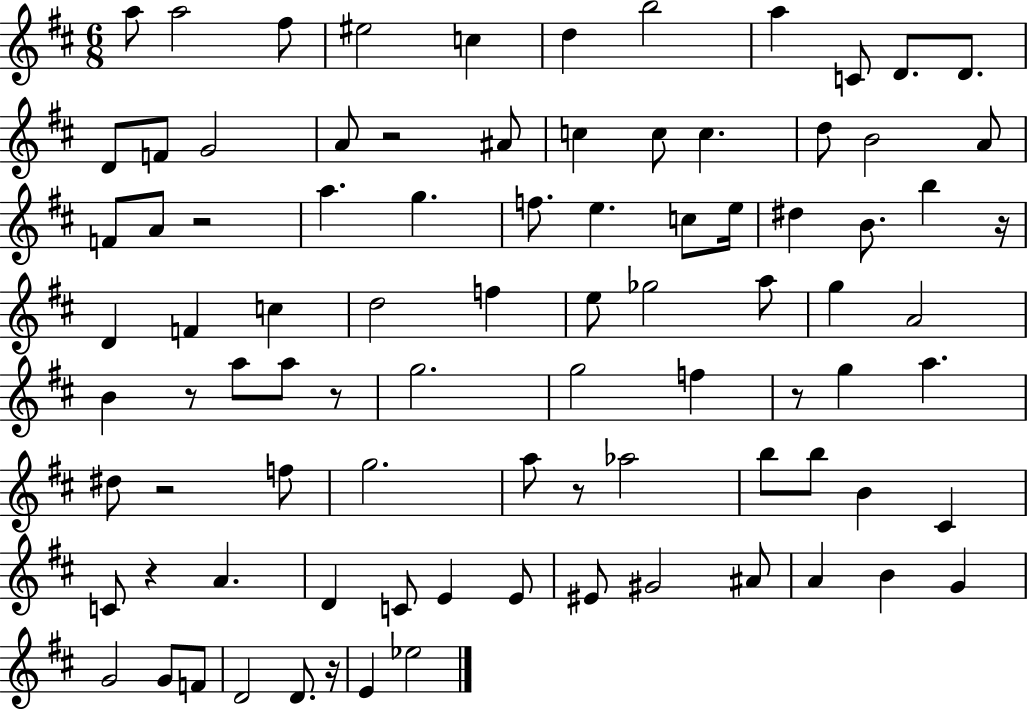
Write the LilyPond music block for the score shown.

{
  \clef treble
  \numericTimeSignature
  \time 6/8
  \key d \major
  a''8 a''2 fis''8 | eis''2 c''4 | d''4 b''2 | a''4 c'8 d'8. d'8. | \break d'8 f'8 g'2 | a'8 r2 ais'8 | c''4 c''8 c''4. | d''8 b'2 a'8 | \break f'8 a'8 r2 | a''4. g''4. | f''8. e''4. c''8 e''16 | dis''4 b'8. b''4 r16 | \break d'4 f'4 c''4 | d''2 f''4 | e''8 ges''2 a''8 | g''4 a'2 | \break b'4 r8 a''8 a''8 r8 | g''2. | g''2 f''4 | r8 g''4 a''4. | \break dis''8 r2 f''8 | g''2. | a''8 r8 aes''2 | b''8 b''8 b'4 cis'4 | \break c'8 r4 a'4. | d'4 c'8 e'4 e'8 | eis'8 gis'2 ais'8 | a'4 b'4 g'4 | \break g'2 g'8 f'8 | d'2 d'8. r16 | e'4 ees''2 | \bar "|."
}